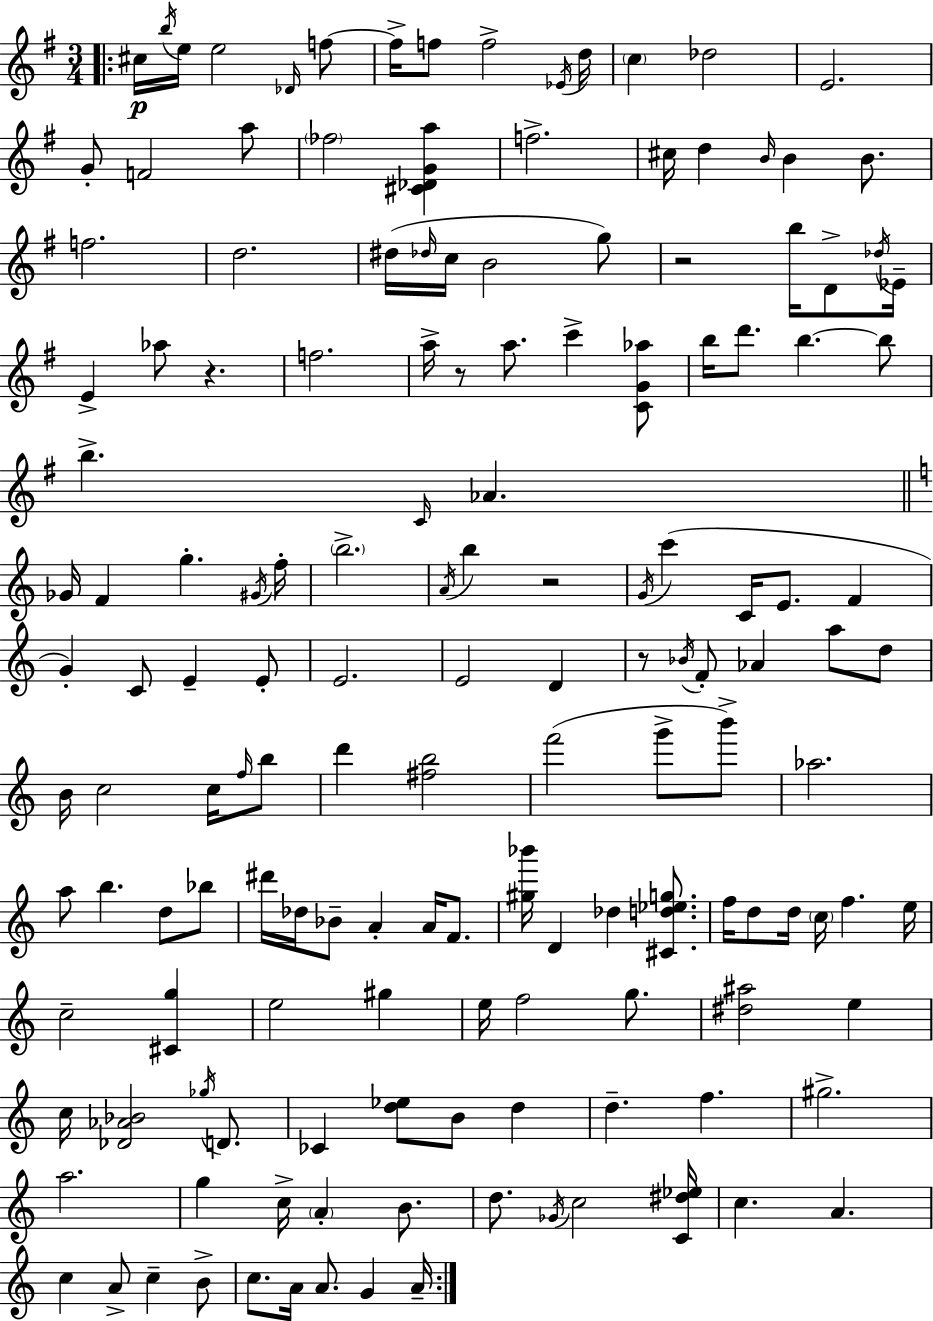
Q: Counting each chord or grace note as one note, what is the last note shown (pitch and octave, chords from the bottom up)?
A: A4